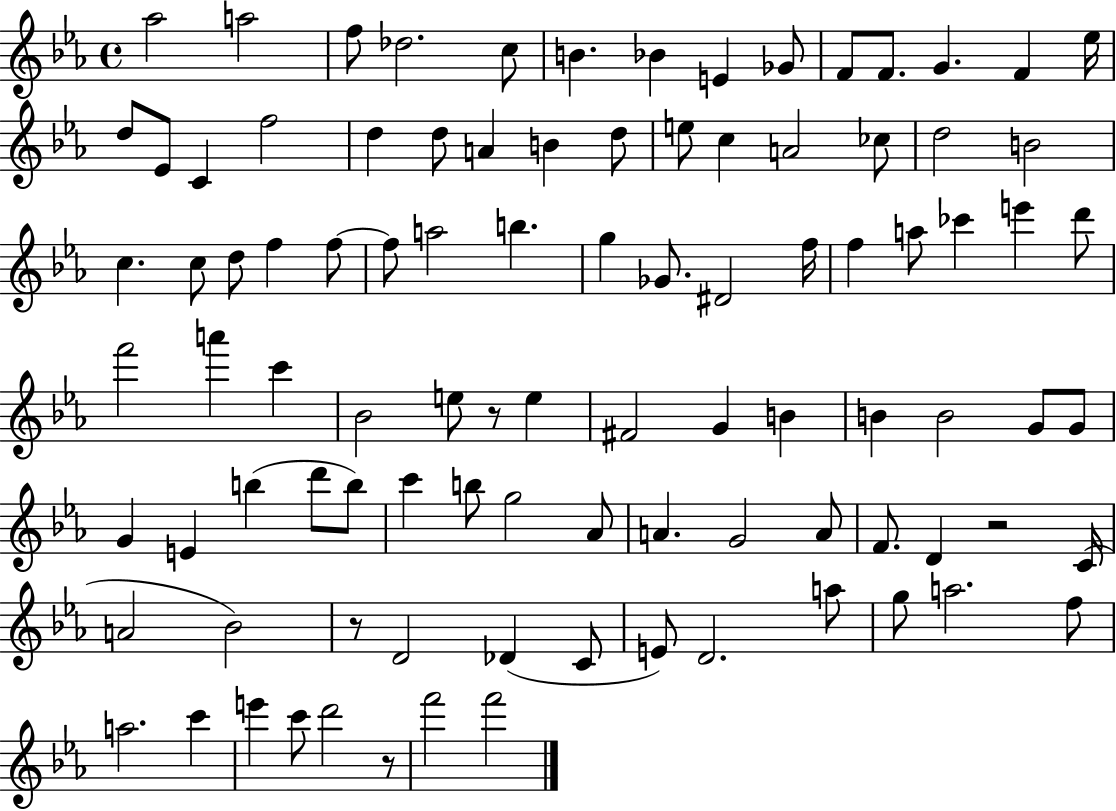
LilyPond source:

{
  \clef treble
  \time 4/4
  \defaultTimeSignature
  \key ees \major
  aes''2 a''2 | f''8 des''2. c''8 | b'4. bes'4 e'4 ges'8 | f'8 f'8. g'4. f'4 ees''16 | \break d''8 ees'8 c'4 f''2 | d''4 d''8 a'4 b'4 d''8 | e''8 c''4 a'2 ces''8 | d''2 b'2 | \break c''4. c''8 d''8 f''4 f''8~ | f''8 a''2 b''4. | g''4 ges'8. dis'2 f''16 | f''4 a''8 ces'''4 e'''4 d'''8 | \break f'''2 a'''4 c'''4 | bes'2 e''8 r8 e''4 | fis'2 g'4 b'4 | b'4 b'2 g'8 g'8 | \break g'4 e'4 b''4( d'''8 b''8) | c'''4 b''8 g''2 aes'8 | a'4. g'2 a'8 | f'8. d'4 r2 c'16( | \break a'2 bes'2) | r8 d'2 des'4( c'8 | e'8) d'2. a''8 | g''8 a''2. f''8 | \break a''2. c'''4 | e'''4 c'''8 d'''2 r8 | f'''2 f'''2 | \bar "|."
}